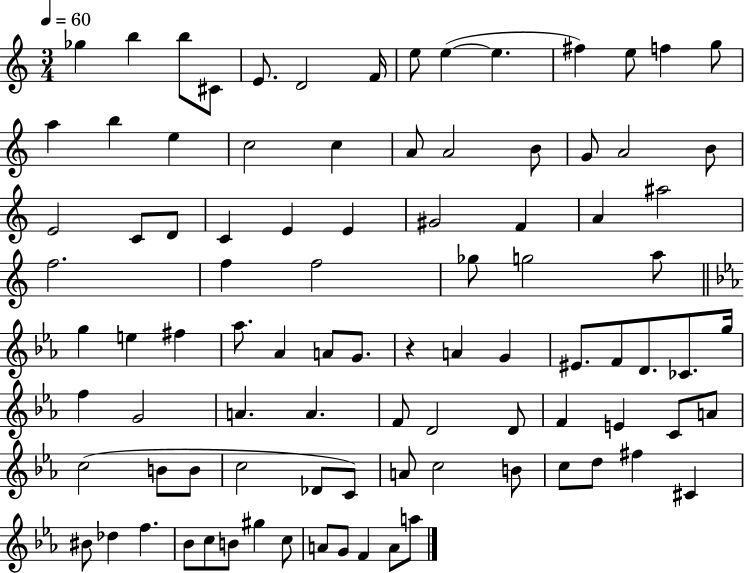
Gb5/q B5/q B5/e C#4/e E4/e. D4/h F4/s E5/e E5/q E5/q. F#5/q E5/e F5/q G5/e A5/q B5/q E5/q C5/h C5/q A4/e A4/h B4/e G4/e A4/h B4/e E4/h C4/e D4/e C4/q E4/q E4/q G#4/h F4/q A4/q A#5/h F5/h. F5/q F5/h Gb5/e G5/h A5/e G5/q E5/q F#5/q Ab5/e. Ab4/q A4/e G4/e. R/q A4/q G4/q E#4/e. F4/e D4/e. Cb4/e. G5/s F5/q G4/h A4/q. A4/q. F4/e D4/h D4/e F4/q E4/q C4/e A4/e C5/h B4/e B4/e C5/h Db4/e C4/e A4/e C5/h B4/e C5/e D5/e F#5/q C#4/q B#4/e Db5/q F5/q. Bb4/e C5/e B4/e G#5/q C5/e A4/e G4/e F4/q A4/e A5/e